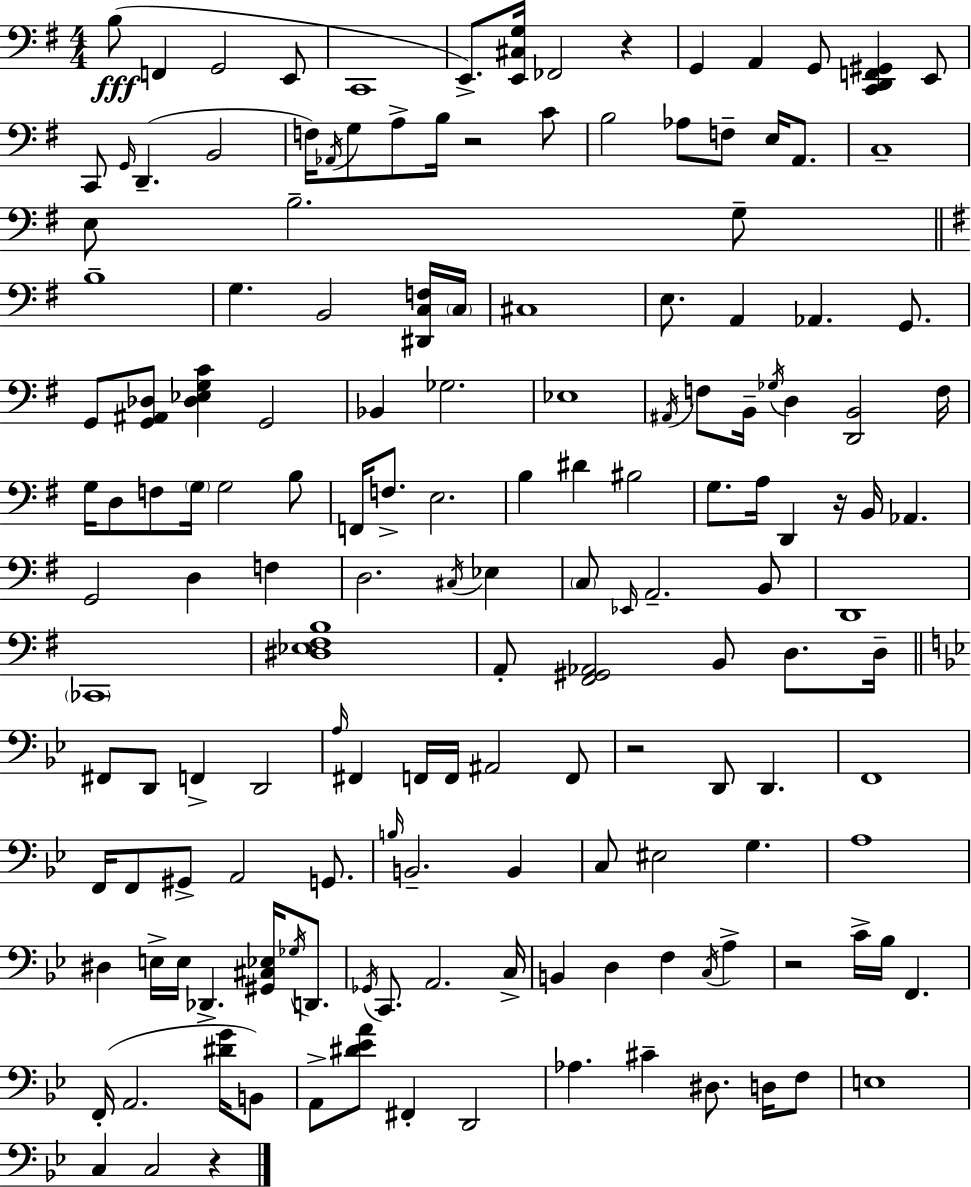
B3/e F2/q G2/h E2/e C2/w E2/e. [E2,C#3,G3]/s Fb2/h R/q G2/q A2/q G2/e [C2,D2,F2,G#2]/q E2/e C2/e {G2/s} D2/q. B2/h F3/s {Ab2/s} G3/e A3/e B3/s R/h C4/e B3/h Ab3/e F3/e E3/s A2/e. C3/w E3/e B3/h. G3/e B3/w G3/q. B2/h [D#2,C3,F3]/s C3/s C#3/w E3/e. A2/q Ab2/q. G2/e. G2/e [G2,A#2,Db3]/e [Db3,Eb3,G3,C4]/q G2/h Bb2/q Gb3/h. Eb3/w {A#2/s} F3/e B2/s {Gb3/s} D3/q [D2,B2]/h F3/s G3/s D3/e F3/e G3/s G3/h B3/e F2/s F3/e. E3/h. B3/q D#4/q B#3/h G3/e. A3/s D2/q R/s B2/s Ab2/q. G2/h D3/q F3/q D3/h. {C#3/s} Eb3/q C3/e {Eb2/s} A2/h. B2/e D2/w Cb2/w [D#3,Eb3,F#3,B3]/w A2/e [F#2,G#2,Ab2]/h B2/e D3/e. D3/s F#2/e D2/e F2/q D2/h {A3/s} F#2/q F2/s F2/s A#2/h F2/e R/h D2/e D2/q. F2/w F2/s F2/e G#2/e A2/h G2/e. {B3/s} B2/h. B2/q C3/e E#3/h G3/q. A3/w D#3/q E3/s E3/s Db2/q. [G#2,C#3,Eb3]/s {Gb3/s} D2/e. {Gb2/s} C2/e. A2/h. C3/s B2/q D3/q F3/q {C3/s} A3/q R/h C4/s Bb3/s F2/q. F2/s A2/h. [D#4,G4]/s B2/e A2/e [D#4,Eb4,A4]/e F#2/q D2/h Ab3/q. C#4/q D#3/e. D3/s F3/e E3/w C3/q C3/h R/q